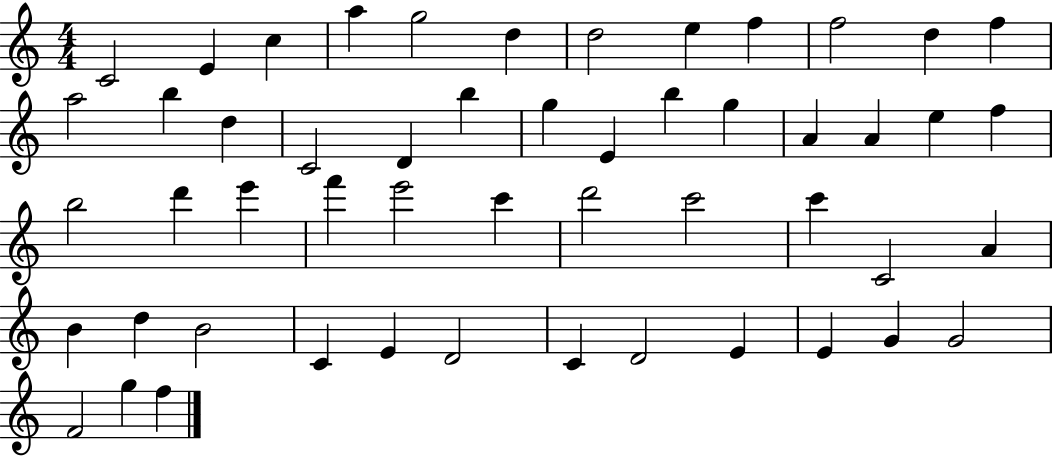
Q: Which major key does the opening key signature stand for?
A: C major